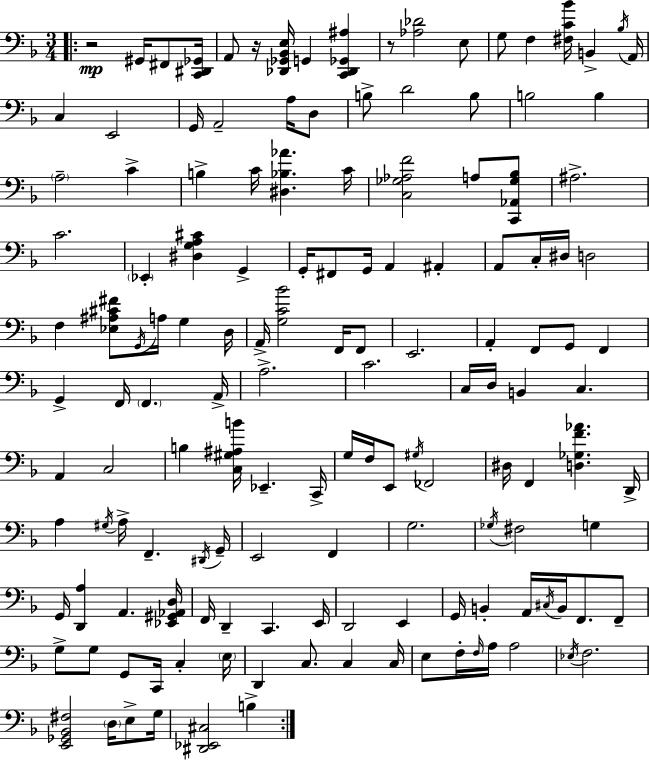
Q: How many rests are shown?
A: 3